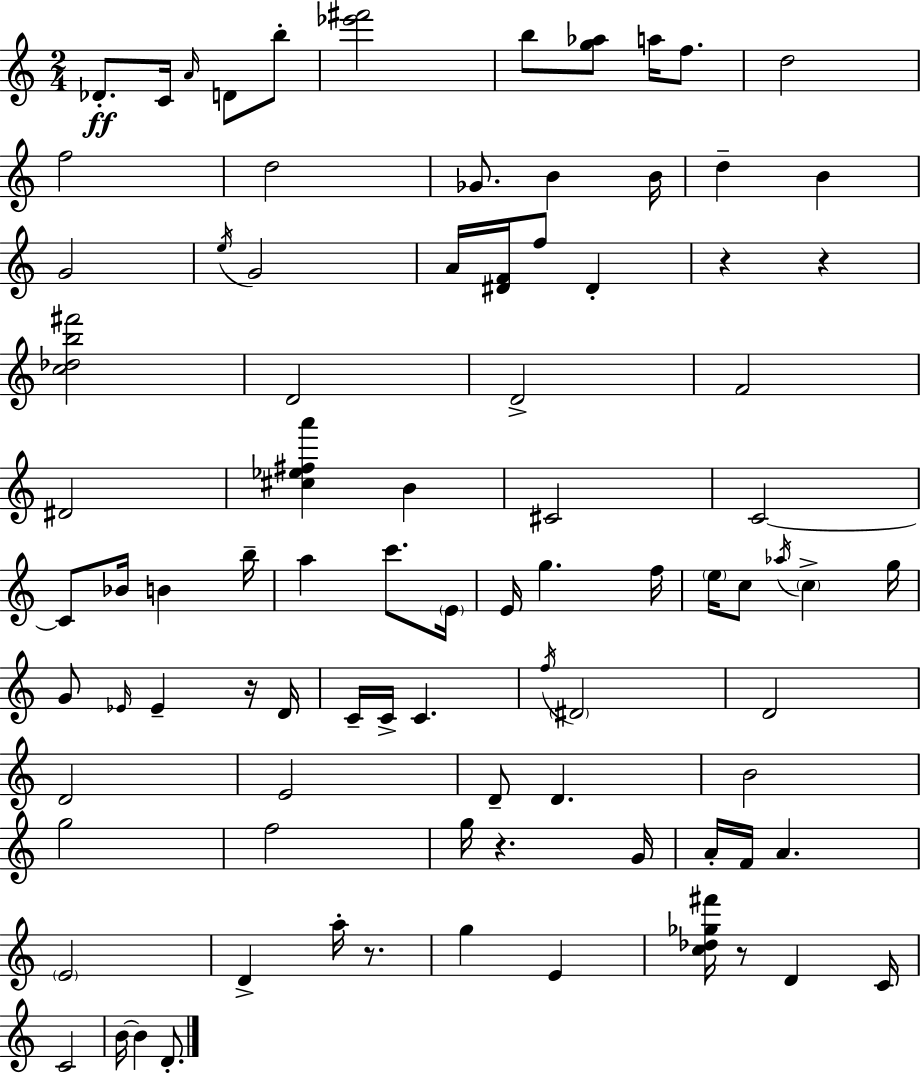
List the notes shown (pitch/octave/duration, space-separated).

Db4/e. C4/s {A4/s} D4/e B5/e [Eb6,F#6]/h B5/e [G5,Ab5]/e A5/s F5/e. D5/h F5/h D5/h Gb4/e. B4/q B4/s D5/q B4/q G4/h {E5/s} G4/h A4/s [D#4,F4]/s F5/e D#4/q R/q R/q [C5,Db5,B5,F#6]/h D4/h D4/h F4/h D#4/h [C#5,Eb5,F#5,A6]/q B4/q C#4/h C4/h C4/e Bb4/s B4/q B5/s A5/q C6/e. E4/s E4/s G5/q. F5/s E5/s C5/e {Ab5/s} C5/q G5/s G4/e {Eb4/s} Eb4/q R/s D4/s C4/s C4/s C4/q. {F5/s} D#4/h D4/h D4/h E4/h D4/e D4/q. B4/h G5/h F5/h G5/s R/q. G4/s A4/s F4/s A4/q. E4/h D4/q A5/s R/e. G5/q E4/q [C5,Db5,Gb5,F#6]/s R/e D4/q C4/s C4/h B4/s B4/q D4/e.